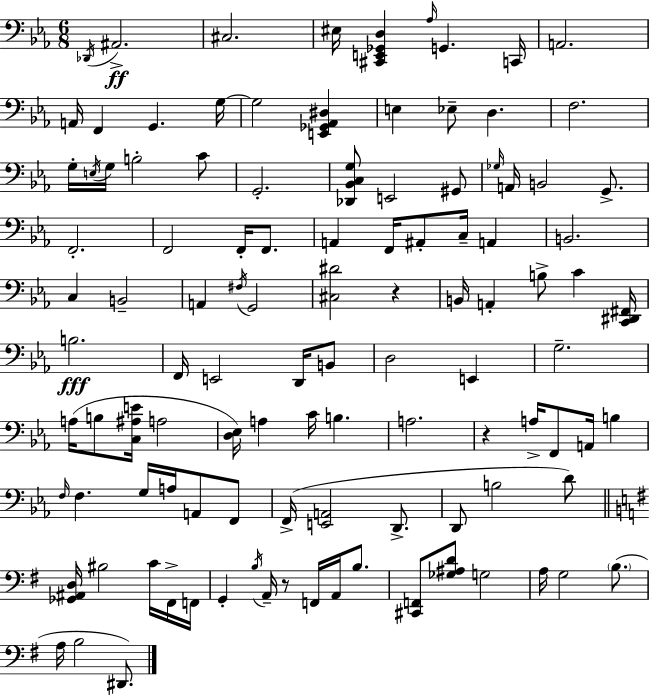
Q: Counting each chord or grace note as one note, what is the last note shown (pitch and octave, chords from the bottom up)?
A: D#2